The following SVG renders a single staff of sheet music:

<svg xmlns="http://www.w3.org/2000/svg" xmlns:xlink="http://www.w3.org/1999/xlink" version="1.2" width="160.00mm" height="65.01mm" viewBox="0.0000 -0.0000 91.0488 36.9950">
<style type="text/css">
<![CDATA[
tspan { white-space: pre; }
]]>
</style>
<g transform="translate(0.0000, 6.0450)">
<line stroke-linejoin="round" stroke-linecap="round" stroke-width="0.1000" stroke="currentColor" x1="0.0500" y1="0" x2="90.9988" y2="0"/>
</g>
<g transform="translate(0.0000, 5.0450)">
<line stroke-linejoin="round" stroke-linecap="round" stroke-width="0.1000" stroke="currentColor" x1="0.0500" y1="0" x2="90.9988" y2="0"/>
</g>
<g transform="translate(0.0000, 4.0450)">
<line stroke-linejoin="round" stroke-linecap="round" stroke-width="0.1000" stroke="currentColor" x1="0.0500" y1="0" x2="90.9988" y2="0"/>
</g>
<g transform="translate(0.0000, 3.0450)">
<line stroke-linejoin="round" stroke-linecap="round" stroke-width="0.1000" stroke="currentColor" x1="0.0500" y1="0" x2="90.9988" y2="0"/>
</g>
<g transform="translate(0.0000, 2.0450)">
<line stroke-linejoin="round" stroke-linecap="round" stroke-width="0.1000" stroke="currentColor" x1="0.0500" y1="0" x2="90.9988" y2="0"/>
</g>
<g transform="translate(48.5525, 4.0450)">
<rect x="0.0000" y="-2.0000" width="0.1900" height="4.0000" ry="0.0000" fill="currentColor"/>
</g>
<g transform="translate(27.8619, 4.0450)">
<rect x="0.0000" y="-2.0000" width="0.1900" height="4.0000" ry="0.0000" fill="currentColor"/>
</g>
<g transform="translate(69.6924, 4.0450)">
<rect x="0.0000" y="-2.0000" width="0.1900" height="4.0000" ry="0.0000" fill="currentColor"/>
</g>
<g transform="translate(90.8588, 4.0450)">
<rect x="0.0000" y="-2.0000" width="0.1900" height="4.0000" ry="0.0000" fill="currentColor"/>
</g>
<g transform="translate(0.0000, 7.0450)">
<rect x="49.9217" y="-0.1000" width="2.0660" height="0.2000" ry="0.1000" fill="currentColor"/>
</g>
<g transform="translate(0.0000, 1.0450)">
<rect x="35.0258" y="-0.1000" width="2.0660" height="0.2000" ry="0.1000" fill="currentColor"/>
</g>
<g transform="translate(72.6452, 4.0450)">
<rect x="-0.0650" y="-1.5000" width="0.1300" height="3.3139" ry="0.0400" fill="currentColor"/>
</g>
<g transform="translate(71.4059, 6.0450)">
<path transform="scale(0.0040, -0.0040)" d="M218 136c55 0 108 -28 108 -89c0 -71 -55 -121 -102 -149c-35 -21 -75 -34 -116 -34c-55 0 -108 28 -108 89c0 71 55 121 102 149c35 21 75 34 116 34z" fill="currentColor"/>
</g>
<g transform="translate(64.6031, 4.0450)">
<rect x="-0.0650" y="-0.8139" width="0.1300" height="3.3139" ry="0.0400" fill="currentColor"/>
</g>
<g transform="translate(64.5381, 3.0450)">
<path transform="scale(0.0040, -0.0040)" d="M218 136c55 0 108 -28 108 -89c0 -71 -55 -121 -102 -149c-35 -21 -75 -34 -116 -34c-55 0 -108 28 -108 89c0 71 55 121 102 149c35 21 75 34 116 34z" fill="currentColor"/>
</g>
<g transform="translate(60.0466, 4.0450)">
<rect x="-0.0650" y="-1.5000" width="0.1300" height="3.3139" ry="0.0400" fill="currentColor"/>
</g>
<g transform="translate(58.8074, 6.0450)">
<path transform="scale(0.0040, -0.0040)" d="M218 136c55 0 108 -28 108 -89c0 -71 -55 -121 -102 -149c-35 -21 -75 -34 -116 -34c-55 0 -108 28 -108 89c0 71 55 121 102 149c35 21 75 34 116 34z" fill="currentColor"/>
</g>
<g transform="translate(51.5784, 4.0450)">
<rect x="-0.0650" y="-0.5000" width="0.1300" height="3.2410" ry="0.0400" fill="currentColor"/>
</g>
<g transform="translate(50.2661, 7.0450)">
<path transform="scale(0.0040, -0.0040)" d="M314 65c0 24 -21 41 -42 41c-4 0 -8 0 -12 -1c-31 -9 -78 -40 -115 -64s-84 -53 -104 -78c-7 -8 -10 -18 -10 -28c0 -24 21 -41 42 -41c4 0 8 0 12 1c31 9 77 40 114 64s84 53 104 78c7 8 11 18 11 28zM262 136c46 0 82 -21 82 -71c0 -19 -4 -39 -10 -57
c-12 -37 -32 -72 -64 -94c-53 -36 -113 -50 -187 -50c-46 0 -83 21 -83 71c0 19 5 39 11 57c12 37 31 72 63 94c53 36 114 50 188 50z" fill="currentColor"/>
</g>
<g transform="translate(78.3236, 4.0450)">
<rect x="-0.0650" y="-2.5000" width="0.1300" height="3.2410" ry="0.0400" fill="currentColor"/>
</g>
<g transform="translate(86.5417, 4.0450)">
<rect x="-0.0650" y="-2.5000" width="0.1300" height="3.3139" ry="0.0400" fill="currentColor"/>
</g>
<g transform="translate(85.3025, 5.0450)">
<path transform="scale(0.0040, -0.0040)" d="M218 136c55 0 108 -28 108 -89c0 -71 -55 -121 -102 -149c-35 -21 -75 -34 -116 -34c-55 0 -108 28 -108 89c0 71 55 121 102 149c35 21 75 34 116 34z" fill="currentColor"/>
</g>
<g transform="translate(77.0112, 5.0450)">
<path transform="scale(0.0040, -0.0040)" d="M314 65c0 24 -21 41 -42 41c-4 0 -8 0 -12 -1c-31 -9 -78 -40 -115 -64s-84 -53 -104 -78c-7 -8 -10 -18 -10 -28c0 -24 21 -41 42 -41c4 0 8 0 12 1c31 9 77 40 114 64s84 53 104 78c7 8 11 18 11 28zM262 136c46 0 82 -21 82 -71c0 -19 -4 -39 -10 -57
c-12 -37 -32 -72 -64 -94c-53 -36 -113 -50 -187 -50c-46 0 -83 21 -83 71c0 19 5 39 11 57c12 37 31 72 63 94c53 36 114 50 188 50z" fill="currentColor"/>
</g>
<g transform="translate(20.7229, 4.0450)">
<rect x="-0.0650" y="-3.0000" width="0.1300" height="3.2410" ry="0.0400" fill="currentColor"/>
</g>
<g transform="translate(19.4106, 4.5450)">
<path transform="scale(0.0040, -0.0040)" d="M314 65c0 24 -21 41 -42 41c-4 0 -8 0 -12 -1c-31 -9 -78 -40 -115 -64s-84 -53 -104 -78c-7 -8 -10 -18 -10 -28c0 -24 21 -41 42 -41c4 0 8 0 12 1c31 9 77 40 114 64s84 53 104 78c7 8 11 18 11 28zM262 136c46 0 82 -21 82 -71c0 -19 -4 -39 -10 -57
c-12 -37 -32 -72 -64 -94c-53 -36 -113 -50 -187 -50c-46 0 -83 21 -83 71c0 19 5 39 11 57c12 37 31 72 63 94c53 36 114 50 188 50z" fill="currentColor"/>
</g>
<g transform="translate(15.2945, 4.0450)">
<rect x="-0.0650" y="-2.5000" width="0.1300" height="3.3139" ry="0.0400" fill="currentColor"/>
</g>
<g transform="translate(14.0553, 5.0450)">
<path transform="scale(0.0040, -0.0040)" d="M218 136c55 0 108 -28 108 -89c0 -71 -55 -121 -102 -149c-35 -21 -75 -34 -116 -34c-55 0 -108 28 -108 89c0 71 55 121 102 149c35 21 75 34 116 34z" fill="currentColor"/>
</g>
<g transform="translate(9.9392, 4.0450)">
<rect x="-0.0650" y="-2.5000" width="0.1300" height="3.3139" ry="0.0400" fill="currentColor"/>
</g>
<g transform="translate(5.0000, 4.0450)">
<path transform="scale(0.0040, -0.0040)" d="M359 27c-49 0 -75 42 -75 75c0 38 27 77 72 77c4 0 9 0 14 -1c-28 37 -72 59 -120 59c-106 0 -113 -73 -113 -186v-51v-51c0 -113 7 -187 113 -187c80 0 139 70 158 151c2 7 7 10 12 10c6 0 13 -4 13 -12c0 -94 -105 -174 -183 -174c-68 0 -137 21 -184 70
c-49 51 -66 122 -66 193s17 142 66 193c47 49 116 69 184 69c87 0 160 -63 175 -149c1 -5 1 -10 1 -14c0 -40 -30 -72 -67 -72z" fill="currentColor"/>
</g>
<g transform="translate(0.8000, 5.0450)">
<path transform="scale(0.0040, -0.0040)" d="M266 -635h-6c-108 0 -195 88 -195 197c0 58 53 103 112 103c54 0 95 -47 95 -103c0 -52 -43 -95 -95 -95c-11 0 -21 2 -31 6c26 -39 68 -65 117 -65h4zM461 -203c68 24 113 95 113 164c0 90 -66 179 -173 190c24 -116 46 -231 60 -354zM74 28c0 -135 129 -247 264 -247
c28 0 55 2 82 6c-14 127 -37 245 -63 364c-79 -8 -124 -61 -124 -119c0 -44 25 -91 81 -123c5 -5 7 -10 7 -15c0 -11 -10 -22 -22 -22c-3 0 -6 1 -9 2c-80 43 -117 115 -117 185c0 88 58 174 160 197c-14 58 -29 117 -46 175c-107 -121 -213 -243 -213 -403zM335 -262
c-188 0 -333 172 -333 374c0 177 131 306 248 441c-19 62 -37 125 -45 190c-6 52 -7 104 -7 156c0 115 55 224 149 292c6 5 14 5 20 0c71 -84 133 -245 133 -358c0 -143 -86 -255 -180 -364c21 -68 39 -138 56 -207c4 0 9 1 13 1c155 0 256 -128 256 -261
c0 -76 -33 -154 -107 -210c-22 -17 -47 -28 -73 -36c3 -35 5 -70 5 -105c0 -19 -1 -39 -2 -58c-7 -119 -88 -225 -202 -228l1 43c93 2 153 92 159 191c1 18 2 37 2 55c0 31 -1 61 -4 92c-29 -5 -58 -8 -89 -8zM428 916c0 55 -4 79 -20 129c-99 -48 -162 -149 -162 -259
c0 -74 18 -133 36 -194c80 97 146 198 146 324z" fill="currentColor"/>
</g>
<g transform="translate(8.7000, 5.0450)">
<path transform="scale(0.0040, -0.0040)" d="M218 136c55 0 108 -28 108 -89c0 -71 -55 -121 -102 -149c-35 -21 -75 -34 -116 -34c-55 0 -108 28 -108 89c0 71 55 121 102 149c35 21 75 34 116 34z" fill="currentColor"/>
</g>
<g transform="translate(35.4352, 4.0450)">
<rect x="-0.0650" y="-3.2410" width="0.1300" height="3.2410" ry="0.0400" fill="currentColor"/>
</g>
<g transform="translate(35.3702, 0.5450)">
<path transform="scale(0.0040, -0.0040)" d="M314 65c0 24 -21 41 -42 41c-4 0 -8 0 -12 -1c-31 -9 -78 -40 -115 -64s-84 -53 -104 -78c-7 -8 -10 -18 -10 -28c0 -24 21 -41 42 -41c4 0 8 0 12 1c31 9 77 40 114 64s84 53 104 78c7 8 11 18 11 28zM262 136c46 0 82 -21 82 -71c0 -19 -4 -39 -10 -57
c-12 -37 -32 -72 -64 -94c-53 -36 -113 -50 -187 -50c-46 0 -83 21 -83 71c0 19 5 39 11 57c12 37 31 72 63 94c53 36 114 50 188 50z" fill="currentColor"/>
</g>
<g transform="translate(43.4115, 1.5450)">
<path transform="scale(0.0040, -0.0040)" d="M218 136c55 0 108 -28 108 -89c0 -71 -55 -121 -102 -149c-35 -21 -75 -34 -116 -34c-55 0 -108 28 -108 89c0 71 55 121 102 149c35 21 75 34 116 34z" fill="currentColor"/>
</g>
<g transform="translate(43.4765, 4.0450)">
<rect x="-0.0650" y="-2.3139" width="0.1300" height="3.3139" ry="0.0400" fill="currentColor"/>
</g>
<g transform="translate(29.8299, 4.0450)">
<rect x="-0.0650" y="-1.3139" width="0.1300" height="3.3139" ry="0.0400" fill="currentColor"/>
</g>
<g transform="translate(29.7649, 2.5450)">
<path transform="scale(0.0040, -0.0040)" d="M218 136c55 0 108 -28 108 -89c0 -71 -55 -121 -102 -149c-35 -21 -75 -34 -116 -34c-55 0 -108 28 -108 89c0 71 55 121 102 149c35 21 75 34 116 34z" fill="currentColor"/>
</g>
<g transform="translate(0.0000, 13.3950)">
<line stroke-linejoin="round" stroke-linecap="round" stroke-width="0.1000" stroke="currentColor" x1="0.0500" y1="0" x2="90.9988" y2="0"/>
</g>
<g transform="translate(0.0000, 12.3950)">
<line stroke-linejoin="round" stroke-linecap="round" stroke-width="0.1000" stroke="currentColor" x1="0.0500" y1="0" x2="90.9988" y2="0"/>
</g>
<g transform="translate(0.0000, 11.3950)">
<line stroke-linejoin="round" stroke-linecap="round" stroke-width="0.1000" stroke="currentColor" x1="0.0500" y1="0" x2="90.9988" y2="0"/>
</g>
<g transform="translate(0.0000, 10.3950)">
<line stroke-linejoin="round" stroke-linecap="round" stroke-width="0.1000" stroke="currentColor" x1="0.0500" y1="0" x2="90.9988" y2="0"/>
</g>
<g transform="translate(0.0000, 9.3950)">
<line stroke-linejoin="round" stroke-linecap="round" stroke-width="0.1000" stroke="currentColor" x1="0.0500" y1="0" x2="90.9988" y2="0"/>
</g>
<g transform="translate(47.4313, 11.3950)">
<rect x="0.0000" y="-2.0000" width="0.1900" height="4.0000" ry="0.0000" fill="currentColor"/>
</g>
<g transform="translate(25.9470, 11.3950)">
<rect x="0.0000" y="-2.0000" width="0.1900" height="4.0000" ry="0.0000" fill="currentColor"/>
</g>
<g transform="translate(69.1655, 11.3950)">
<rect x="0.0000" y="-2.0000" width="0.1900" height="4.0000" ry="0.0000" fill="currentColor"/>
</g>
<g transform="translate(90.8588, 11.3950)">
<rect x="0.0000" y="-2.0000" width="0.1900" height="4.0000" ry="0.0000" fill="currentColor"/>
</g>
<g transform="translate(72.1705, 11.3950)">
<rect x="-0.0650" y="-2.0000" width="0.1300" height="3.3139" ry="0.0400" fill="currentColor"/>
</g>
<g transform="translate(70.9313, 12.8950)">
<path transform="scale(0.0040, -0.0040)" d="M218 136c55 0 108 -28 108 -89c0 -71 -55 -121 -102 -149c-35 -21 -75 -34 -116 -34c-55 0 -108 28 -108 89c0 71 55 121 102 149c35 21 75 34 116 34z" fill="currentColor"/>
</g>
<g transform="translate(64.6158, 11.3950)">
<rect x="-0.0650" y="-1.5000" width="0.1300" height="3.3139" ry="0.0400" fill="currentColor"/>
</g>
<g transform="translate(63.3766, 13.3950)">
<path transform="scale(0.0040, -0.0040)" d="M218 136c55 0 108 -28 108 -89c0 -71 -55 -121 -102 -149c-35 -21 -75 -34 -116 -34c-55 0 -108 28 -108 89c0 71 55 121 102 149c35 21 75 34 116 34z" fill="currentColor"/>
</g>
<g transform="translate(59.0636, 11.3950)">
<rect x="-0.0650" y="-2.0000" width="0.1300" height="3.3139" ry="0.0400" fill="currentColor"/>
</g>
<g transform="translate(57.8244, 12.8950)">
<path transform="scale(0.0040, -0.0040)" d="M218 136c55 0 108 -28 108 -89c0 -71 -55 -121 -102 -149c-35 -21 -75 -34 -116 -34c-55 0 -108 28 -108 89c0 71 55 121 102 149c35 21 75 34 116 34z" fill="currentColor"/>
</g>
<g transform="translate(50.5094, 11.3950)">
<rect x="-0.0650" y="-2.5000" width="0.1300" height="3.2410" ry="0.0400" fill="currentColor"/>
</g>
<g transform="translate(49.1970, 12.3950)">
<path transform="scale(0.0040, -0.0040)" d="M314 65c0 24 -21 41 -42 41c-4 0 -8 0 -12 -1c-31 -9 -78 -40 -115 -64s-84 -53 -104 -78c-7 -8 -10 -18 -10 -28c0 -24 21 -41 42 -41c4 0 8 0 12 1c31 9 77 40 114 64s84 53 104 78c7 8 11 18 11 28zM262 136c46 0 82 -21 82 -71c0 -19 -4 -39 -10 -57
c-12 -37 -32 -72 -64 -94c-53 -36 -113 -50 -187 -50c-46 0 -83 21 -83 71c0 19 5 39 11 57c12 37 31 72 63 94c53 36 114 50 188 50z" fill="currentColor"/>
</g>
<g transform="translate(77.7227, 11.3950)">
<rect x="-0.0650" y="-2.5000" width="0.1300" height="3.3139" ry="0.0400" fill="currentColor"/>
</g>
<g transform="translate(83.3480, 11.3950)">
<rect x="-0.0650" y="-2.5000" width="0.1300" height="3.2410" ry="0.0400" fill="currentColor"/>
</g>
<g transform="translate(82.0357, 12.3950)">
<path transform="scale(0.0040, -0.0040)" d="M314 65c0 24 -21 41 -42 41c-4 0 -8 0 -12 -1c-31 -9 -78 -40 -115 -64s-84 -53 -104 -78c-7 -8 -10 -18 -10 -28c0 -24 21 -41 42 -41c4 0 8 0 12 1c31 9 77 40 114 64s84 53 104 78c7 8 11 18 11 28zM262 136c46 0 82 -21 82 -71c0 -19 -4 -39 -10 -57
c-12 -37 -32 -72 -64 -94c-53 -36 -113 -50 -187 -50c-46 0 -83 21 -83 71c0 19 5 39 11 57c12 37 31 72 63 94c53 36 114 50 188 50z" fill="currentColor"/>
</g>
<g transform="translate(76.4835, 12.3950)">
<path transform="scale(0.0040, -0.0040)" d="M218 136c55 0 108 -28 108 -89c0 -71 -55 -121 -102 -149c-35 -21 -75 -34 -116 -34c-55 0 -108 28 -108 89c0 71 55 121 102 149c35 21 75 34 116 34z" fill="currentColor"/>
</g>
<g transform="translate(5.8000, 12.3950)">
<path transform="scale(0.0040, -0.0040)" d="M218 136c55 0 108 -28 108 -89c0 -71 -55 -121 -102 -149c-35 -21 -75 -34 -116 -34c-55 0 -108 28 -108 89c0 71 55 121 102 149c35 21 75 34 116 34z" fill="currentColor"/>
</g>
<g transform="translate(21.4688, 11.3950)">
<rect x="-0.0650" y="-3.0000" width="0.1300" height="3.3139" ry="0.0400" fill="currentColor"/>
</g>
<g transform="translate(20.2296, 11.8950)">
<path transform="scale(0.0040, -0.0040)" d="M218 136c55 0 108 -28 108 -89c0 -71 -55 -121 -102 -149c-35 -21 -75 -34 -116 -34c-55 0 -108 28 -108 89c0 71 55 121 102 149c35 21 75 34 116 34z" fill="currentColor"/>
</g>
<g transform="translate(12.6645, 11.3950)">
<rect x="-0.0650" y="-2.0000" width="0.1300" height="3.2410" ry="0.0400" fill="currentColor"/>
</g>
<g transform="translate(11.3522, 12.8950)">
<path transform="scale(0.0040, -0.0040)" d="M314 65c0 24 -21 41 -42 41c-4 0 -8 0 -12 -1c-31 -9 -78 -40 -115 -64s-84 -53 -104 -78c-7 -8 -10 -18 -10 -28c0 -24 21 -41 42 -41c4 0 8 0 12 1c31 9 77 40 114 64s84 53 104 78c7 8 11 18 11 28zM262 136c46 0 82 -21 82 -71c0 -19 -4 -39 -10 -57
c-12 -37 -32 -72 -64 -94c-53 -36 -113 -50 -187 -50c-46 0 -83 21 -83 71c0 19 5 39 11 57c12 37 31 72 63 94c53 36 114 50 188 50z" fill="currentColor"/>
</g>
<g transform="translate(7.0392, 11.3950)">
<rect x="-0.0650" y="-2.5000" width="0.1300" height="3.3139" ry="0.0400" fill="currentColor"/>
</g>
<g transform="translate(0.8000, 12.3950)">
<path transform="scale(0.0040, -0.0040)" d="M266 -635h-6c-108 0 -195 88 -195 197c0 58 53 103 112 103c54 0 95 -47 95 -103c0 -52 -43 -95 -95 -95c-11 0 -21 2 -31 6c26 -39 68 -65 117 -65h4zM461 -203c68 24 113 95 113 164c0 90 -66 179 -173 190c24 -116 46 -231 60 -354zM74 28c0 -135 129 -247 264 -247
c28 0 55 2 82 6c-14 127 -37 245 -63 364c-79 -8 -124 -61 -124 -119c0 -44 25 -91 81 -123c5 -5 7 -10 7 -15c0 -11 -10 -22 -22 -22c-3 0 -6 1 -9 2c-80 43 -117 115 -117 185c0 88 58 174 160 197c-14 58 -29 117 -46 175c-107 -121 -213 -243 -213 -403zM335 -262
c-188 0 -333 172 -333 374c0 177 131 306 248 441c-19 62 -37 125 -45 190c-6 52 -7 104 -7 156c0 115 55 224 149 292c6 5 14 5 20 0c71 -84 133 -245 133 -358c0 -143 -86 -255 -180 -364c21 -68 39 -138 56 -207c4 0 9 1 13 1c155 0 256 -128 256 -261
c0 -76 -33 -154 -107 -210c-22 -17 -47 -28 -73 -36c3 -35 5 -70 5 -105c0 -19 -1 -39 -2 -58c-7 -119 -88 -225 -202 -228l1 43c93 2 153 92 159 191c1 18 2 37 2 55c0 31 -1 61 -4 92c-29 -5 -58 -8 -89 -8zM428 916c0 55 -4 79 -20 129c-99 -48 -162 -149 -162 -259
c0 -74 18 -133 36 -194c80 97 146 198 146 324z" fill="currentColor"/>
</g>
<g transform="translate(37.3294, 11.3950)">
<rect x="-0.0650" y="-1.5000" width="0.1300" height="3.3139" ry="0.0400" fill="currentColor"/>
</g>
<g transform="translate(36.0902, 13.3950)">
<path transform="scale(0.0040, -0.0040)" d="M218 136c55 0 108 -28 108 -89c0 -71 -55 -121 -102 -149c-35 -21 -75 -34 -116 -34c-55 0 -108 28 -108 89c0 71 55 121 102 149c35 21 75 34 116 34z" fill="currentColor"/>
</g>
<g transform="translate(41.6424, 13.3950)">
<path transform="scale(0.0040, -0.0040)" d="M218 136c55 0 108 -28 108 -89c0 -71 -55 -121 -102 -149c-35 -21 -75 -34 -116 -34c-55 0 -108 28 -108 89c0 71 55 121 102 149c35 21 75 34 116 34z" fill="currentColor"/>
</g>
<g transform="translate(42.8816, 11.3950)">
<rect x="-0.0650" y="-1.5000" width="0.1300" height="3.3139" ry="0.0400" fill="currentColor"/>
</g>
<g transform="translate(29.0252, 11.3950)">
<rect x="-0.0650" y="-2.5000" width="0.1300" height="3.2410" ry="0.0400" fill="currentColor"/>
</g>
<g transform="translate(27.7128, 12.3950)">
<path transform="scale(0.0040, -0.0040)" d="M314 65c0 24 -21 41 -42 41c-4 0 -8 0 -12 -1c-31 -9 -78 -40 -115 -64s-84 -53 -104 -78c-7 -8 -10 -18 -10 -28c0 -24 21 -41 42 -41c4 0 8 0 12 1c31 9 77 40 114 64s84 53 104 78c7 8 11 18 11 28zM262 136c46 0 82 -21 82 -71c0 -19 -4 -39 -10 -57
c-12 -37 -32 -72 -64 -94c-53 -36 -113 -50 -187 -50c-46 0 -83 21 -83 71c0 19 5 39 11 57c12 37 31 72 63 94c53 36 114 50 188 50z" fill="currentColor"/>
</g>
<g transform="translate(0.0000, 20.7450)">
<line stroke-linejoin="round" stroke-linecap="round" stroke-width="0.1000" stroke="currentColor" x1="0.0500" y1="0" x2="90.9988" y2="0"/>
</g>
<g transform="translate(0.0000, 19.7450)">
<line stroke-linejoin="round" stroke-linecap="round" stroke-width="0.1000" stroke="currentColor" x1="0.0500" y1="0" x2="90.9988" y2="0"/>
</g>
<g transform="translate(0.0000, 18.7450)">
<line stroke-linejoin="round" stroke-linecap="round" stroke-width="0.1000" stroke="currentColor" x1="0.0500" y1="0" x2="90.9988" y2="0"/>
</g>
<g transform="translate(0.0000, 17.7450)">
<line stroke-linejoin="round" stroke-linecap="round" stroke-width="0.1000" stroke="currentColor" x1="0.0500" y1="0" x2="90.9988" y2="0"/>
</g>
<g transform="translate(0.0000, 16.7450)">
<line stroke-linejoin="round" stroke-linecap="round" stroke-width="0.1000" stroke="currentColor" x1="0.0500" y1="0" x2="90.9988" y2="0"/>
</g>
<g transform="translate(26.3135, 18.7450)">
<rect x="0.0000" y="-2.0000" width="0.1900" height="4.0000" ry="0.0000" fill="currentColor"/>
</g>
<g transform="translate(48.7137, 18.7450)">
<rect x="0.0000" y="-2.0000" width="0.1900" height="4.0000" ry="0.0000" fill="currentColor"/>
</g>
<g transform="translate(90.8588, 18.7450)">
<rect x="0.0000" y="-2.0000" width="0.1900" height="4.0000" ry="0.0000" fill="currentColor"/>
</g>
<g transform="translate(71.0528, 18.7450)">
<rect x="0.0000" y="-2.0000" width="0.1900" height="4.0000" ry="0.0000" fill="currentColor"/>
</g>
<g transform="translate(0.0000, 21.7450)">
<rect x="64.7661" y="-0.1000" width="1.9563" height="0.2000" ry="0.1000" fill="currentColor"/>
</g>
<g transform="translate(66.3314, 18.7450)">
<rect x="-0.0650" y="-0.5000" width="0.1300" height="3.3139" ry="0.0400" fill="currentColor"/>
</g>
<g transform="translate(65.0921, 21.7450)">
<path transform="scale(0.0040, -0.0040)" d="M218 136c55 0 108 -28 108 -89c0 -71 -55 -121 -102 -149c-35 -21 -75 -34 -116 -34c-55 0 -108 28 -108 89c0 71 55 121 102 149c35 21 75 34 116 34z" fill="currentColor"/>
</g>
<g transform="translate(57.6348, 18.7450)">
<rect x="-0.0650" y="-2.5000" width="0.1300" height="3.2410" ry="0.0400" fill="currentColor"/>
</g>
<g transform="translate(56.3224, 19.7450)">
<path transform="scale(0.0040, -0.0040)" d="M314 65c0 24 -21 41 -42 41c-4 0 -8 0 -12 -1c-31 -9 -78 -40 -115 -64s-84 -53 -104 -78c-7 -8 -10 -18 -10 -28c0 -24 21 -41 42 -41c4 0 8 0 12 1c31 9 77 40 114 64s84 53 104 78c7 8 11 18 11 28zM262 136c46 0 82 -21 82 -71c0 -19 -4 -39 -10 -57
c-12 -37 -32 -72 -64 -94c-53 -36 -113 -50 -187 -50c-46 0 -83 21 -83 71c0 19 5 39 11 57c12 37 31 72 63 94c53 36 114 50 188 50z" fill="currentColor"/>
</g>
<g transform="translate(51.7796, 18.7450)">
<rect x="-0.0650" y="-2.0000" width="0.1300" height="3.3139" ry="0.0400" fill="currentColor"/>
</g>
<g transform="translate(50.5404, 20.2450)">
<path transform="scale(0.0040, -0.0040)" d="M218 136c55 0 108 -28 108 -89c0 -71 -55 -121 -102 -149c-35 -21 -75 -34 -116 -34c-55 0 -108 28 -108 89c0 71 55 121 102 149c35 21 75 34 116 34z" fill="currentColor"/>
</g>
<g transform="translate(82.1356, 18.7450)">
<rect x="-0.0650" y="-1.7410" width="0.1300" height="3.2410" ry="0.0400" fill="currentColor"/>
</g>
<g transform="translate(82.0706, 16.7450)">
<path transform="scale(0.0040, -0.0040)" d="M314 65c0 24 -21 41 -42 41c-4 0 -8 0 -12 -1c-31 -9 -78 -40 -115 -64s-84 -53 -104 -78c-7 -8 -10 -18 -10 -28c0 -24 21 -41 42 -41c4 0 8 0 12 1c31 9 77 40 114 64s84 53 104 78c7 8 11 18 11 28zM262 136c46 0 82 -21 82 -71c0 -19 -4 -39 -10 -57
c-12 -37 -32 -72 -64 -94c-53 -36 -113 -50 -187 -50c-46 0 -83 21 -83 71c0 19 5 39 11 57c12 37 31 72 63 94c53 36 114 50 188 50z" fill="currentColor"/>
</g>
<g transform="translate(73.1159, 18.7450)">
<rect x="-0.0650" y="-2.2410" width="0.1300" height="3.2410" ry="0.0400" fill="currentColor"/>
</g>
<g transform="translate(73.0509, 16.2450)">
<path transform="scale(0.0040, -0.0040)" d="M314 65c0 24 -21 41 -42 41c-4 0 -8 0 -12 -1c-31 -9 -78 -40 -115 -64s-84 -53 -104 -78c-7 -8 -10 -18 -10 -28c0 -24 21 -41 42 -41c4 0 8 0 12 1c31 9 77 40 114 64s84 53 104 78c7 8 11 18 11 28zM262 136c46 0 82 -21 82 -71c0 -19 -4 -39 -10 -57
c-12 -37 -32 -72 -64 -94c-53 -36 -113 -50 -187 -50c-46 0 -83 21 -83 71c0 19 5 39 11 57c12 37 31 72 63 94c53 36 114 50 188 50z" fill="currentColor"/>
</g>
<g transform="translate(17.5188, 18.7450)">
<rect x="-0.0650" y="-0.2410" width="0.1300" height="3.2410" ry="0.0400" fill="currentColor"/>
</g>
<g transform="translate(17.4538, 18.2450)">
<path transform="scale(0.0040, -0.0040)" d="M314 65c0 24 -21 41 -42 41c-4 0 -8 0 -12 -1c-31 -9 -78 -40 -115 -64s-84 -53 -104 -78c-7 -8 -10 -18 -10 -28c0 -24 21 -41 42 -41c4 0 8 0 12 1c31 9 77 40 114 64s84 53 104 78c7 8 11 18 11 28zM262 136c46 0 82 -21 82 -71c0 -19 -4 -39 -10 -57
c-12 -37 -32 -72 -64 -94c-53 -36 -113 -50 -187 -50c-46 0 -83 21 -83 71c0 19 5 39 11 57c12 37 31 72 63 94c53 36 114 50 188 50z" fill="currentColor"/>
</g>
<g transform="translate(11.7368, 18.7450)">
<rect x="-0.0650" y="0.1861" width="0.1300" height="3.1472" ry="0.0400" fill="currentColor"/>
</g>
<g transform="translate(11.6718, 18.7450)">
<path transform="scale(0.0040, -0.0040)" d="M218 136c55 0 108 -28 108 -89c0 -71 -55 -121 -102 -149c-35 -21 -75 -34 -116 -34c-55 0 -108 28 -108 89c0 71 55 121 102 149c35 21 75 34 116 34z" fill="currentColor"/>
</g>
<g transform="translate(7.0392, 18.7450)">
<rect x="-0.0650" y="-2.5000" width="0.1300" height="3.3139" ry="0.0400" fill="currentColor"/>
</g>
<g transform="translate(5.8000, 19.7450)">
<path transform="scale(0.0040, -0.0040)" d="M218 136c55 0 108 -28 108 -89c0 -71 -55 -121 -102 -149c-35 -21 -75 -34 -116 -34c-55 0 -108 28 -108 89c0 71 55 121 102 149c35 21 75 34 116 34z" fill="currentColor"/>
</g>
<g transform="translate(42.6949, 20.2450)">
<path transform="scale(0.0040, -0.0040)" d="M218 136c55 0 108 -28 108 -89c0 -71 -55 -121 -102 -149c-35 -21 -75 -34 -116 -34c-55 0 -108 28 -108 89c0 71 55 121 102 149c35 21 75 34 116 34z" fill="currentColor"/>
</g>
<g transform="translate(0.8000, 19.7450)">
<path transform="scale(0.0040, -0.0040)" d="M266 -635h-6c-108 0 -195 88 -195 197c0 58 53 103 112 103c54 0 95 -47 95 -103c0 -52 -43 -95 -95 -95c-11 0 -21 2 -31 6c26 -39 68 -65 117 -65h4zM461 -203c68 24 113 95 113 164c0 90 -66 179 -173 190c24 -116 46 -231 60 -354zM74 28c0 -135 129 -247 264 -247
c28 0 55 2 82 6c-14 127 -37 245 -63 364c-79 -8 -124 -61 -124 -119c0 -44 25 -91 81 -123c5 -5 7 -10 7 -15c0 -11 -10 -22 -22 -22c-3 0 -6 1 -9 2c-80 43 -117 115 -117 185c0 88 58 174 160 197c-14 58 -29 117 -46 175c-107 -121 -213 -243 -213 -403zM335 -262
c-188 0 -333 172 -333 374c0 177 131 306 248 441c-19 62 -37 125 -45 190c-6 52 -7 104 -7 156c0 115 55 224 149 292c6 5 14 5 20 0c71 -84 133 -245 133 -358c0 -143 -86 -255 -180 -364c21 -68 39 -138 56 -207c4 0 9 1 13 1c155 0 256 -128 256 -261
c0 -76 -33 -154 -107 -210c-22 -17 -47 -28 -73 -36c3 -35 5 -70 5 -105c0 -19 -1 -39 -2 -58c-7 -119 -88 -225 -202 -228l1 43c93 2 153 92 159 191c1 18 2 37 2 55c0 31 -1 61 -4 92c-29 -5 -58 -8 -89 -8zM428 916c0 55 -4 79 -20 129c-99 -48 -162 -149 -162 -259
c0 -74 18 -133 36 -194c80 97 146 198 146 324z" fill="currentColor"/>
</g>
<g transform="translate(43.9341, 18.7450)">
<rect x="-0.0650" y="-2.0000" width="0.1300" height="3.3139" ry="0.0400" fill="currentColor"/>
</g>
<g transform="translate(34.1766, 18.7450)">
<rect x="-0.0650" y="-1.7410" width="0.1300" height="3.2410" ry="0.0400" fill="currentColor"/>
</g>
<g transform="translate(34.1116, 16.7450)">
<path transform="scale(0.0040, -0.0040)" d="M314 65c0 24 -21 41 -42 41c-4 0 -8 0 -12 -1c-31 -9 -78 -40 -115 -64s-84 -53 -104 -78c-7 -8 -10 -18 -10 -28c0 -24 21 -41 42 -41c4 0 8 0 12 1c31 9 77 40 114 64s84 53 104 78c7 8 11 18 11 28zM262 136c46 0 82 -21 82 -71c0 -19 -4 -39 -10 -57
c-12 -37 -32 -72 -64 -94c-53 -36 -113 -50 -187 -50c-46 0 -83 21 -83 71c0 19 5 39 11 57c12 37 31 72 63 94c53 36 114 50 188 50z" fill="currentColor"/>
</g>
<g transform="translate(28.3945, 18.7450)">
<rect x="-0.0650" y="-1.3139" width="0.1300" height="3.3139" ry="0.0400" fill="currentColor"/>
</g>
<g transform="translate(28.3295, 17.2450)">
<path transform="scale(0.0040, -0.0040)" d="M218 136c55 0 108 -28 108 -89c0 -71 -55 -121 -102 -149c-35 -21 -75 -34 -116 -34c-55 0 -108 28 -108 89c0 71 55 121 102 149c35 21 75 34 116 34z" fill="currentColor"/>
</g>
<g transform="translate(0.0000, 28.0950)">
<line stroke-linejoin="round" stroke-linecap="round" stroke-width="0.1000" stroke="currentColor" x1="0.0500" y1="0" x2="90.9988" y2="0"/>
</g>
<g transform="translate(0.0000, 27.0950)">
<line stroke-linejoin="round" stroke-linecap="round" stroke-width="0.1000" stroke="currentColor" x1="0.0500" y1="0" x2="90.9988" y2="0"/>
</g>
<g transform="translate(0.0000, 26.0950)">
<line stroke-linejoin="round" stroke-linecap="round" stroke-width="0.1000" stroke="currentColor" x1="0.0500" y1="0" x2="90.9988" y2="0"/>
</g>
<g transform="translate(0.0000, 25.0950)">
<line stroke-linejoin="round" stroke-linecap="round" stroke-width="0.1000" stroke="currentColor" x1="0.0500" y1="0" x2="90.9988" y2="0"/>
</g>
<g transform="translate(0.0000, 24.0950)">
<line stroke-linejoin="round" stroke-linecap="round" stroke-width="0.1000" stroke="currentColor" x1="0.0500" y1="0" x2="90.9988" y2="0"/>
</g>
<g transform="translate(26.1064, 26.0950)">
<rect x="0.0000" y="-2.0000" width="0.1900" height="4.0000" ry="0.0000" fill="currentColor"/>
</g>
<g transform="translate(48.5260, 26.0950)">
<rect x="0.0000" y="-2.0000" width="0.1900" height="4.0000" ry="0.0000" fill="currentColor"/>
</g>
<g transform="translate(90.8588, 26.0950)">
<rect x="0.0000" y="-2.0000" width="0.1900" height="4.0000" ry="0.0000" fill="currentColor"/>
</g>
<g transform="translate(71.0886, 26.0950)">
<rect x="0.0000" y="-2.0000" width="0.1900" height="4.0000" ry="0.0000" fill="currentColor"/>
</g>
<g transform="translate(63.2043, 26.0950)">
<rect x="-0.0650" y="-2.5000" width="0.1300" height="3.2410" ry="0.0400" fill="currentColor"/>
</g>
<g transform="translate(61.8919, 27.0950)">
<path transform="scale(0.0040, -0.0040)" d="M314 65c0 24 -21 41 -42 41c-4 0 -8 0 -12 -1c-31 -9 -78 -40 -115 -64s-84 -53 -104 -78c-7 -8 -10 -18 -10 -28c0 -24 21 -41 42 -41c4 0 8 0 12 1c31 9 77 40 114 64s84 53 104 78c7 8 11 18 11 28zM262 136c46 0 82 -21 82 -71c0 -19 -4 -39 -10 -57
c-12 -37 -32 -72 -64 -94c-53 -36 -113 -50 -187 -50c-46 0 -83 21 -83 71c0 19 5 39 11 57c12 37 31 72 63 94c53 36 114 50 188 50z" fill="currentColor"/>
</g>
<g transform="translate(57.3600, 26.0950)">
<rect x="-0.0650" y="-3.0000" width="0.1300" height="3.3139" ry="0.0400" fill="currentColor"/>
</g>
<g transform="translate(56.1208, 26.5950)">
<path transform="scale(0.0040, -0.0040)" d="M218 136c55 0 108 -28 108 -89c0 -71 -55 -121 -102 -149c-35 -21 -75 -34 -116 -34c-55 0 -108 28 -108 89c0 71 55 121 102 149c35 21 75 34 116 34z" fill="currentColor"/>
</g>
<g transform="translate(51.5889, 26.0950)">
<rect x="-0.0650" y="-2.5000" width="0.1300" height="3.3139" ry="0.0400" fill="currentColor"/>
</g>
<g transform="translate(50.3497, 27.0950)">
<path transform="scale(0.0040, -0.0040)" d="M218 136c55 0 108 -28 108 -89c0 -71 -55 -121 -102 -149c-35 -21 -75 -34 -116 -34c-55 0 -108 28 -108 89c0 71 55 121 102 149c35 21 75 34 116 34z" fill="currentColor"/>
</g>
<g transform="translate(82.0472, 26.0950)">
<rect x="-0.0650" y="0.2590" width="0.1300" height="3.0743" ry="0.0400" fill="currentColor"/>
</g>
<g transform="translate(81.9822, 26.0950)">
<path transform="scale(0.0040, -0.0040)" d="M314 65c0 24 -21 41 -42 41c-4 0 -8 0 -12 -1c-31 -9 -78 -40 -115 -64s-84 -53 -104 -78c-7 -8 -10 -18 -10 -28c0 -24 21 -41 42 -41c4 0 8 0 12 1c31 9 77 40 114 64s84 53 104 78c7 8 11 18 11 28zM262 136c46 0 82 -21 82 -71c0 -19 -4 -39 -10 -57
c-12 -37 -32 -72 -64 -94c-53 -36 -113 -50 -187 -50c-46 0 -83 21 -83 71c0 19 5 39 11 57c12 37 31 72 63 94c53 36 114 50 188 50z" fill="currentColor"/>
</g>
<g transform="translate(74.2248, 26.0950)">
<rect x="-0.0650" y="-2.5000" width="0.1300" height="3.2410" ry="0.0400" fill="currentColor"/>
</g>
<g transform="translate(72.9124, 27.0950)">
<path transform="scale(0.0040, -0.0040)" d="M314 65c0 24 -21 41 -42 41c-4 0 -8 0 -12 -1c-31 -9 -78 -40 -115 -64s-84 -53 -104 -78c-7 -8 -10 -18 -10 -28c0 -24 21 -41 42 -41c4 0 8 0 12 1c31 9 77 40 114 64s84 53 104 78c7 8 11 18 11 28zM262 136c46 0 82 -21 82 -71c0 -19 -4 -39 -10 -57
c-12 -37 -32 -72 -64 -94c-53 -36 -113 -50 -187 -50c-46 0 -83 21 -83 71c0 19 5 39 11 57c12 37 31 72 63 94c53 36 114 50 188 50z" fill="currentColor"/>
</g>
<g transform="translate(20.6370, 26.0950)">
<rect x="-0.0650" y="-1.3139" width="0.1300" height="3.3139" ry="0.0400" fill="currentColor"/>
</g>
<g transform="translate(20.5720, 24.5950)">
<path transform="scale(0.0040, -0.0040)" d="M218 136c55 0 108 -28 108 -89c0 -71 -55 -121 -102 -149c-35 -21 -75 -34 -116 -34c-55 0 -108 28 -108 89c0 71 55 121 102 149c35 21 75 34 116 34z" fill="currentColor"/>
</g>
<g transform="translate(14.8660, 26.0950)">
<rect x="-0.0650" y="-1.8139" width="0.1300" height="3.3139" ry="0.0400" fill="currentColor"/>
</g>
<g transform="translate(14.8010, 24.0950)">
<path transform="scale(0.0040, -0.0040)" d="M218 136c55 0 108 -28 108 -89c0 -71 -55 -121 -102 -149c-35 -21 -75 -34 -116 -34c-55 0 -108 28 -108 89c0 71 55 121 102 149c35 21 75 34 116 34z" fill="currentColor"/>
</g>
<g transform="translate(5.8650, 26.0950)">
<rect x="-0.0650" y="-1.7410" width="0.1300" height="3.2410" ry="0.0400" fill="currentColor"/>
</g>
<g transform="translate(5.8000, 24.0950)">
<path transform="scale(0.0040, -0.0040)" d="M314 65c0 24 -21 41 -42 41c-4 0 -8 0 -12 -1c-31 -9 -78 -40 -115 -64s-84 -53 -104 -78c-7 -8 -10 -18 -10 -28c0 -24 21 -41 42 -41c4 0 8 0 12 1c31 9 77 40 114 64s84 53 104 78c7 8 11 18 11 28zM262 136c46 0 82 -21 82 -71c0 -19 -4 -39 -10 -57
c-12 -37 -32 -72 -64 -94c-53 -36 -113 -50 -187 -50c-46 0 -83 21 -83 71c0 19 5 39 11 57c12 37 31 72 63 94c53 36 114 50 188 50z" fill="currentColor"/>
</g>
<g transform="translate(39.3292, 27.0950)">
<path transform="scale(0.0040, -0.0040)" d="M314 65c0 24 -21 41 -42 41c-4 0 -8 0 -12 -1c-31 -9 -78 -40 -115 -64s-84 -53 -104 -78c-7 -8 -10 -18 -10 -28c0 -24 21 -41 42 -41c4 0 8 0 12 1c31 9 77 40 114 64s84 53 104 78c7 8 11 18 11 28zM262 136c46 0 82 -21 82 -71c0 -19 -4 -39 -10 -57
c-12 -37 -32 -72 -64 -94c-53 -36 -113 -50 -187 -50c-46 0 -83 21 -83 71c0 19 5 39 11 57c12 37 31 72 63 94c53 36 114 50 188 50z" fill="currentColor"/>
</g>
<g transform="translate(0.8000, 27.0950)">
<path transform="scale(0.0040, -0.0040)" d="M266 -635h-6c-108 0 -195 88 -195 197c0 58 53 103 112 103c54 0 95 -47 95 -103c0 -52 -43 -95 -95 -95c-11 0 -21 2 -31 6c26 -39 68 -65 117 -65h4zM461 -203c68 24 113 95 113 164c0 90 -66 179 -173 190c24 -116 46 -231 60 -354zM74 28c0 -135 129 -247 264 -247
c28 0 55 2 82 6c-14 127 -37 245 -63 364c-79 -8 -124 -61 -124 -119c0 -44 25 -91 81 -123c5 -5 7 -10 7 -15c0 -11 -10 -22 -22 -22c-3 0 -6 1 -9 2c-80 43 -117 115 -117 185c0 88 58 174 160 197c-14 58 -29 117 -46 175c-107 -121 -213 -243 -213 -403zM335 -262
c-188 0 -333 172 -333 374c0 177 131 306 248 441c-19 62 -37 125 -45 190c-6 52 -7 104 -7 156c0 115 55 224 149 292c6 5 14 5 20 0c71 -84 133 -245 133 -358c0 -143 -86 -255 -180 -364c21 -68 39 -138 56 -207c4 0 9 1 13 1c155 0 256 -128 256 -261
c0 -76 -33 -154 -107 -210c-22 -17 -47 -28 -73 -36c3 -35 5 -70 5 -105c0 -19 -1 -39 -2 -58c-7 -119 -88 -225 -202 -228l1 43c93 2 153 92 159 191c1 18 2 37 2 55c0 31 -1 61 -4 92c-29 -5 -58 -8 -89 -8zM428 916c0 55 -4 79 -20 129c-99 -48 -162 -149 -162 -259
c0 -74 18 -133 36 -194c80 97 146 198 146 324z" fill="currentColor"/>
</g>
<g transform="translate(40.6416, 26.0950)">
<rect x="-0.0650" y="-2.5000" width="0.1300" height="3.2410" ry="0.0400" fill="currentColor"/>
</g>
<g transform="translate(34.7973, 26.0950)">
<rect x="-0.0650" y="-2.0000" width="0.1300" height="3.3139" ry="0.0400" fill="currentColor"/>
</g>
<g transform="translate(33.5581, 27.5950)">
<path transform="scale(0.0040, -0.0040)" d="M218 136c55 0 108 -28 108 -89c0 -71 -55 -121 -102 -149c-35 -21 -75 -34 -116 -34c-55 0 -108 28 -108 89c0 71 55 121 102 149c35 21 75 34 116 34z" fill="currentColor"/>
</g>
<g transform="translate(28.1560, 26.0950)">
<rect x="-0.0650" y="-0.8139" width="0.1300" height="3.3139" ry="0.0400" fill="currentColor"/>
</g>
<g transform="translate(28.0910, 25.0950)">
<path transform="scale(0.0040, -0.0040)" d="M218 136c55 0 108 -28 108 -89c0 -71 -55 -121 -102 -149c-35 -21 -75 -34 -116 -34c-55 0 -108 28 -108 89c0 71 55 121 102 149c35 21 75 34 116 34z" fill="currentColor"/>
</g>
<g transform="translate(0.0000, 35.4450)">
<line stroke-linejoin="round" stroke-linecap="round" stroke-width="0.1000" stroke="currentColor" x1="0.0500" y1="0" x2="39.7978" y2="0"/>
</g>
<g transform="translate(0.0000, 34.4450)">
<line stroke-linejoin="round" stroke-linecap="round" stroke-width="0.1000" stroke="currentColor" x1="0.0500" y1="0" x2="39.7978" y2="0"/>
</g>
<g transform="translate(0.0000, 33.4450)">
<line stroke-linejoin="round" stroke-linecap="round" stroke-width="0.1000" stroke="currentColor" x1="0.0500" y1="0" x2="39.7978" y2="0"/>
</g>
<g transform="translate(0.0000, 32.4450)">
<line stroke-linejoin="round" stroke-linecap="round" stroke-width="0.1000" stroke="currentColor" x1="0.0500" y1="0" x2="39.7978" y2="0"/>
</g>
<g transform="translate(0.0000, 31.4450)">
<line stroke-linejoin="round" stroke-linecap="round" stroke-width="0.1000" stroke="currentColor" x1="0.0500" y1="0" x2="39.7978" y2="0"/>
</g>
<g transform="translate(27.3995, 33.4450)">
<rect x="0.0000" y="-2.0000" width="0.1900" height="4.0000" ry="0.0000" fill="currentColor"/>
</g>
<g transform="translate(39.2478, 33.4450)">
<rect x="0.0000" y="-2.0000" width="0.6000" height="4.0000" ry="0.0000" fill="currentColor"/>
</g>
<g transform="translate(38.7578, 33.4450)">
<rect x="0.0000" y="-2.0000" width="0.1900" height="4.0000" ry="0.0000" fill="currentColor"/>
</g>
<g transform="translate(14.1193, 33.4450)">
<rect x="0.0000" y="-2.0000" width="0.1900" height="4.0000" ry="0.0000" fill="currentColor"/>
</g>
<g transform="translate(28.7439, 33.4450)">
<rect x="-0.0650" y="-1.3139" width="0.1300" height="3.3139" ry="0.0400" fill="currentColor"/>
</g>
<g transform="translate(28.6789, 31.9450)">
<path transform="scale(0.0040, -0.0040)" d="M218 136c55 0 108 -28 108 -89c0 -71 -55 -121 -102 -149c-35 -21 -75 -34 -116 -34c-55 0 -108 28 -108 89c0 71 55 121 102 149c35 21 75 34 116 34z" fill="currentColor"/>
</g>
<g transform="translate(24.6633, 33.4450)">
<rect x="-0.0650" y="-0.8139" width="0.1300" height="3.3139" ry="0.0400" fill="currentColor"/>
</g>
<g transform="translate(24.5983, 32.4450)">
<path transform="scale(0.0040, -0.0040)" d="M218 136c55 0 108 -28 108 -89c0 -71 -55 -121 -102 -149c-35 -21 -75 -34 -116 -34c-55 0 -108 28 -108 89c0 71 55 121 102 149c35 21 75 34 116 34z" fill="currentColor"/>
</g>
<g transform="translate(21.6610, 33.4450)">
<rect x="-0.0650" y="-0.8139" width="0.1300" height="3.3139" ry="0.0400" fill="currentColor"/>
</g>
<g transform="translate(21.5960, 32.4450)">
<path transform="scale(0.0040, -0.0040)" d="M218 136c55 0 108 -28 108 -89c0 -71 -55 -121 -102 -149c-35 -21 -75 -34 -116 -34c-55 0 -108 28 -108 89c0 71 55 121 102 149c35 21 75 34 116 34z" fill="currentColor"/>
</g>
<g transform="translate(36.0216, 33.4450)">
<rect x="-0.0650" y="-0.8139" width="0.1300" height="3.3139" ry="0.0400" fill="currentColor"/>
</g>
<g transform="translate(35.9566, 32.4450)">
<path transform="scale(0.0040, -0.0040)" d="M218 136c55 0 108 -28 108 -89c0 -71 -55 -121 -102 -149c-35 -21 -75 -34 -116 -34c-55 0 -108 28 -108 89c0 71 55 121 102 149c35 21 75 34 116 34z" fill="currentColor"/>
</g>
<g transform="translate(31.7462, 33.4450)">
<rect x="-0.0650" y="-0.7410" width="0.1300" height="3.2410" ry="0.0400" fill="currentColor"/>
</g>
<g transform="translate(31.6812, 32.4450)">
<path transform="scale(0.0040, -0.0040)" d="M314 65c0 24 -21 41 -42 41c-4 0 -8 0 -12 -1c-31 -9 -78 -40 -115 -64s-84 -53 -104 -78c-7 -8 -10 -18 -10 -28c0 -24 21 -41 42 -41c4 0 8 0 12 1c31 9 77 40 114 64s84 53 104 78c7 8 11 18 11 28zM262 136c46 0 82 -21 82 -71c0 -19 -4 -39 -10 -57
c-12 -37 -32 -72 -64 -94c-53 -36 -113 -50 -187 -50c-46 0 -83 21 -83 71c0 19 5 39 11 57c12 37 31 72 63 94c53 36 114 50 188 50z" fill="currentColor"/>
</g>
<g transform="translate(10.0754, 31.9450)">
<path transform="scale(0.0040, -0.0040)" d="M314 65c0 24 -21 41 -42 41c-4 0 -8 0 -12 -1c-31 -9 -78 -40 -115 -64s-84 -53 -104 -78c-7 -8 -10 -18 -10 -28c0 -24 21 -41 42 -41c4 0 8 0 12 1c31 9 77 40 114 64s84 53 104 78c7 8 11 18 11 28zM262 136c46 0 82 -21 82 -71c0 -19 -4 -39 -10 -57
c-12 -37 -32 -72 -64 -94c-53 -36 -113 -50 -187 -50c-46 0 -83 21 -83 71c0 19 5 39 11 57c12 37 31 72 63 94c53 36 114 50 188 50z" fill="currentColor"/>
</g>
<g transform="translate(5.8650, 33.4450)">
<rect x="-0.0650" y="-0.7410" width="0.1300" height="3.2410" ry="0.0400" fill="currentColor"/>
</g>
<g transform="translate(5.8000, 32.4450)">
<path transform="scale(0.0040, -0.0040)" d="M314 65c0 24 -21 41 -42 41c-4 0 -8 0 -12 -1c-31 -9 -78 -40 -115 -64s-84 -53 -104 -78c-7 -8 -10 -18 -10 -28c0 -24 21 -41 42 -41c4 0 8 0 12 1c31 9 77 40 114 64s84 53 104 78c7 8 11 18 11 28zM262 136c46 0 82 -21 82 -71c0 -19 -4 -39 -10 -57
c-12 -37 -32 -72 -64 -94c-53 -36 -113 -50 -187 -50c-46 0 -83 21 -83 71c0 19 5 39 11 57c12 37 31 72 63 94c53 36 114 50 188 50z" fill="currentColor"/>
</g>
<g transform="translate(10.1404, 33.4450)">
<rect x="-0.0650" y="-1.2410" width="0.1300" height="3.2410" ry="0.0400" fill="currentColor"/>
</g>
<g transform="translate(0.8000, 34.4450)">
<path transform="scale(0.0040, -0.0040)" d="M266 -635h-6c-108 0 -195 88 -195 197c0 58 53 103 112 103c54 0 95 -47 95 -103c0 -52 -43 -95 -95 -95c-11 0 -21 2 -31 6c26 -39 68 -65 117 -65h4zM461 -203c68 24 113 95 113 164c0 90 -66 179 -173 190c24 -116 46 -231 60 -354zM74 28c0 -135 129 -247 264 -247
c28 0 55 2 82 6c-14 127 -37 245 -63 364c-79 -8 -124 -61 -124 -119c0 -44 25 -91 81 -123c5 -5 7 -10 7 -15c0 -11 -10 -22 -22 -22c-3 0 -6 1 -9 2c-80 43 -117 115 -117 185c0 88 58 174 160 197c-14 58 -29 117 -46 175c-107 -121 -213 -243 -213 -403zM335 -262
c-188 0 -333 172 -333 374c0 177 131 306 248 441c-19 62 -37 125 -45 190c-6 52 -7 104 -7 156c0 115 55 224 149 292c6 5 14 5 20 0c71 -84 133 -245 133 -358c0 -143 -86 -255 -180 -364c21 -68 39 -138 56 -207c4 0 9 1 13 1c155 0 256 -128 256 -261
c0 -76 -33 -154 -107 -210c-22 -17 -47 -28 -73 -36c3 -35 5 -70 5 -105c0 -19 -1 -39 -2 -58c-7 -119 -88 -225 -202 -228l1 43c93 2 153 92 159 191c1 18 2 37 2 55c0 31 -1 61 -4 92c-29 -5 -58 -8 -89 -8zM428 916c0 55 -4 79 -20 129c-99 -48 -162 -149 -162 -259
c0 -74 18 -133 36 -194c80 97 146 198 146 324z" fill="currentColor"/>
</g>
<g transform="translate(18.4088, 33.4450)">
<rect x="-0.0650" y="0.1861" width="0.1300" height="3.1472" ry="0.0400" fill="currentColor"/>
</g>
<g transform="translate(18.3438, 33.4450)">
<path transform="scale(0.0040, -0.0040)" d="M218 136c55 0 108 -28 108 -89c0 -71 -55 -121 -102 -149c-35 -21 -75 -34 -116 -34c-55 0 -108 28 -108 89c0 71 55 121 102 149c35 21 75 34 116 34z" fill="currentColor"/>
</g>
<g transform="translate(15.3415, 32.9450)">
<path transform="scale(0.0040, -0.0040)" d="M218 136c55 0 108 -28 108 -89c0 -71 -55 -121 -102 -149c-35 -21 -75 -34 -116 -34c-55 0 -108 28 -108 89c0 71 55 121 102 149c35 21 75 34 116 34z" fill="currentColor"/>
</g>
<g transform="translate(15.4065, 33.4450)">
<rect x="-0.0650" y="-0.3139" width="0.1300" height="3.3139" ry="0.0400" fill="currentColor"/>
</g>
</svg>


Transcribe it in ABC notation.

X:1
T:
M:C
L:1/8
K:C
G2 G2 A4 | e2 b4 g2 | C4 E2 d2 | E2 G4 G2 |
G2 F4 A2 | G4 E2 E2 | G4 F2 E2 | F2 G2 G4 |
G2 B2 c4 | e2 f4 F2 | F2 G4 C2 | g4 f4 |
f4 f2 e2 | d2 F2 G4 | G2 A2 G4 | G4 B4 |
d4 e4 | c2 B2 d2 d2 | e2 d4 d2 |]